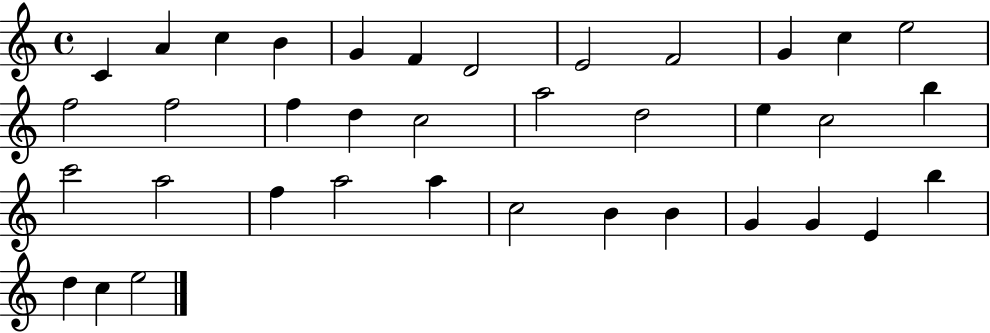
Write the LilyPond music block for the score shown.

{
  \clef treble
  \time 4/4
  \defaultTimeSignature
  \key c \major
  c'4 a'4 c''4 b'4 | g'4 f'4 d'2 | e'2 f'2 | g'4 c''4 e''2 | \break f''2 f''2 | f''4 d''4 c''2 | a''2 d''2 | e''4 c''2 b''4 | \break c'''2 a''2 | f''4 a''2 a''4 | c''2 b'4 b'4 | g'4 g'4 e'4 b''4 | \break d''4 c''4 e''2 | \bar "|."
}